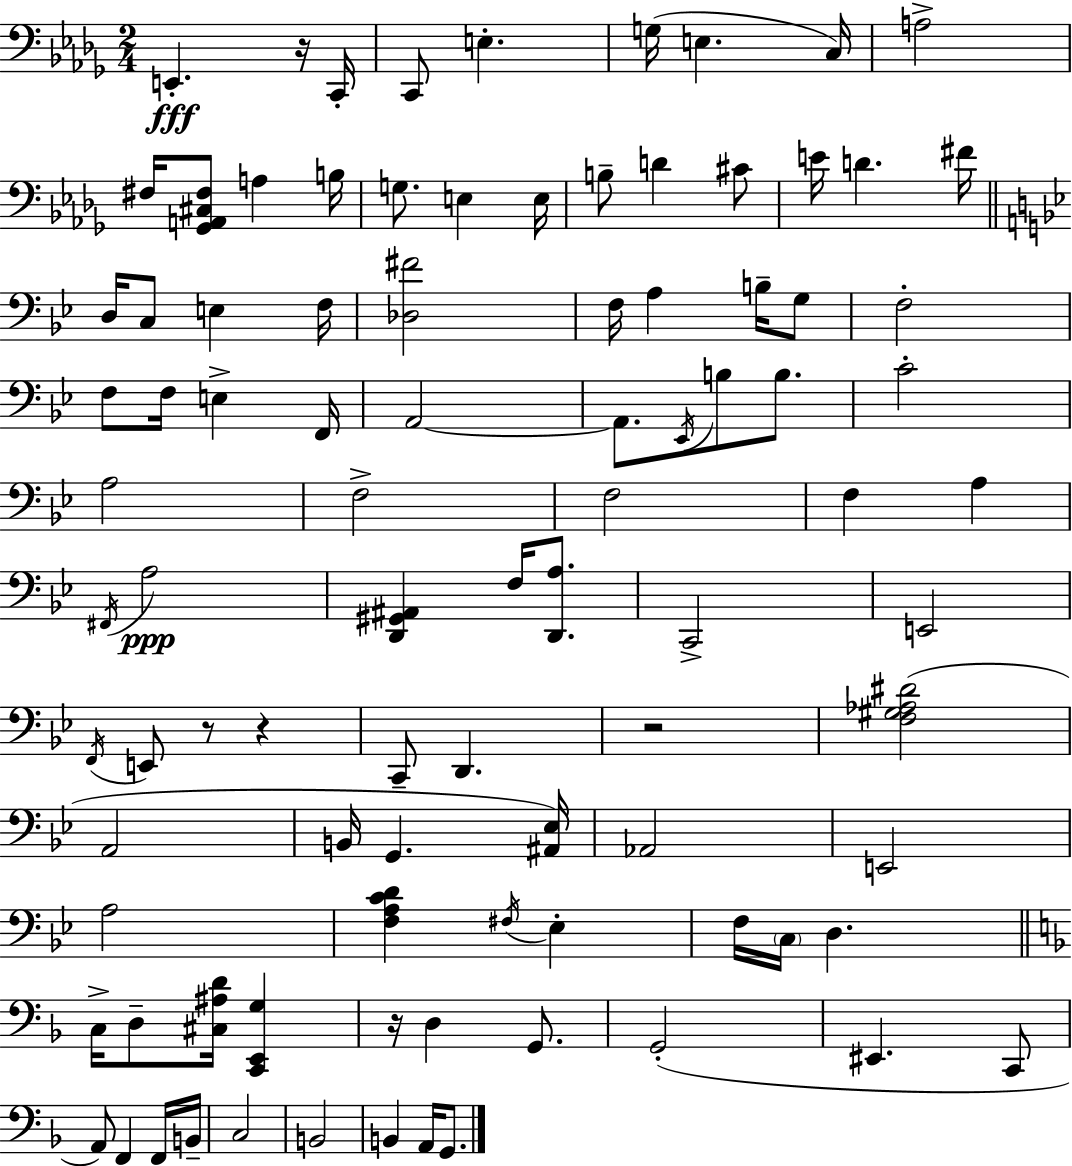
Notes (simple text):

E2/q. R/s C2/s C2/e E3/q. G3/s E3/q. C3/s A3/h F#3/s [Gb2,A2,C#3,F#3]/e A3/q B3/s G3/e. E3/q E3/s B3/e D4/q C#4/e E4/s D4/q. F#4/s D3/s C3/e E3/q F3/s [Db3,F#4]/h F3/s A3/q B3/s G3/e F3/h F3/e F3/s E3/q F2/s A2/h A2/e. {Eb2/s} B3/e B3/e. C4/h A3/h F3/h F3/h F3/q A3/q {F#2/s} A3/h [D2,G#2,A#2]/q F3/s [D2,A3]/e. C2/h E2/h {F2/s} E2/e R/e R/q C2/e D2/q. R/h [F3,G#3,Ab3,D#4]/h A2/h B2/s G2/q. [A#2,Eb3]/s Ab2/h E2/h A3/h [F3,A3,C4,D4]/q {F#3/s} Eb3/q F3/s C3/s D3/q. C3/s D3/e [C#3,A#3,D4]/s [C2,E2,G3]/q R/s D3/q G2/e. G2/h E#2/q. C2/e A2/e F2/q F2/s B2/s C3/h B2/h B2/q A2/s G2/e.